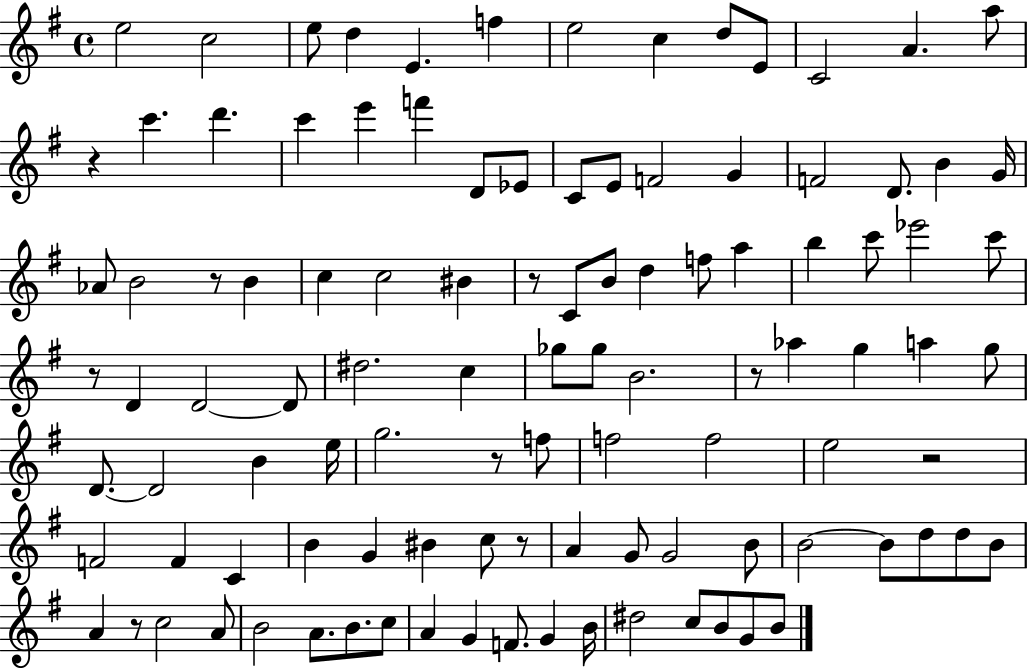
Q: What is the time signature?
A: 4/4